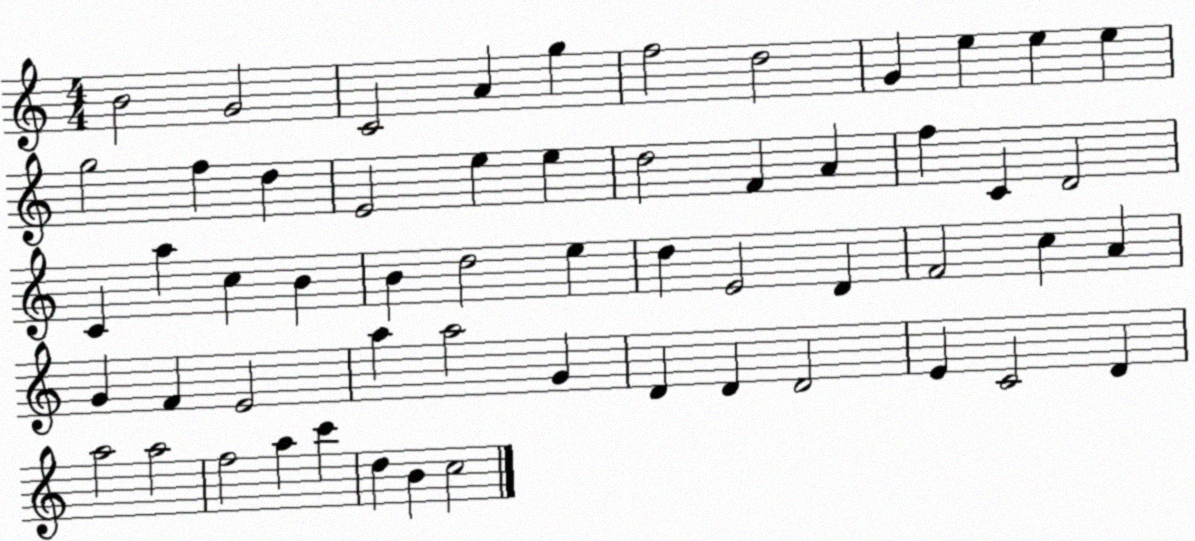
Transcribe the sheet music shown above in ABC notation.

X:1
T:
M:4/4
L:1/8
K:C
B4 G4 | C4 A2 g2 | f4 d4 | G2 e2 e2 e2 |
g4 f2 d2 | E4 e2 e2 | d4 F2 A2 | f2 C2 D4 |
C2 a2 c2 B2 | B2 d4 e2 | d2 E4 D2 | F4 c2 A2 |
G2 F2 E4 | a2 a4 G2 | D2 D2 D4 | E2 C4 D2 |
a4 a4 | f4 a2 c'2 | d2 B2 c4 |]